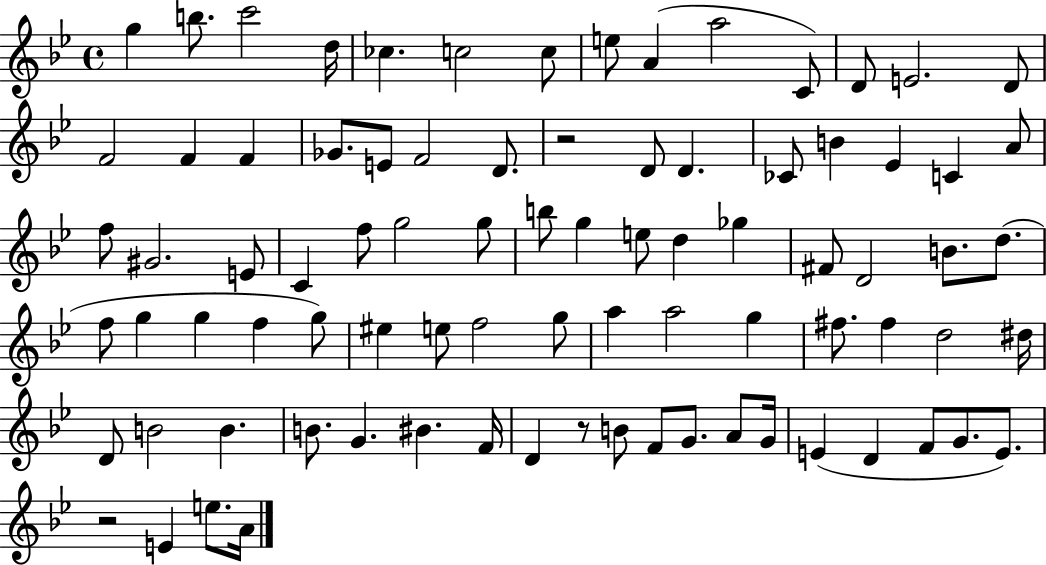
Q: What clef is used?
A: treble